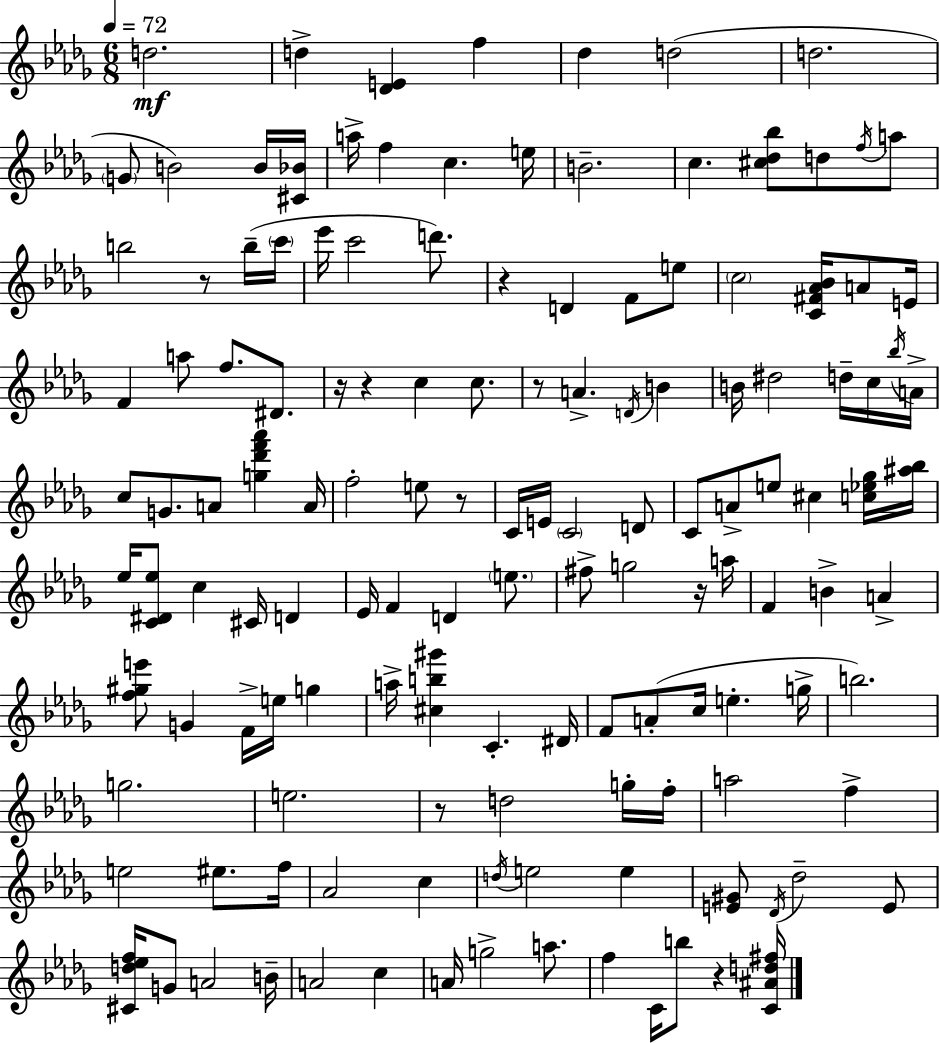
D5/h. D5/q [Db4,E4]/q F5/q Db5/q D5/h D5/h. G4/e B4/h B4/s [C#4,Bb4]/s A5/s F5/q C5/q. E5/s B4/h. C5/q. [C#5,Db5,Bb5]/e D5/e {F5/s} A5/e B5/h R/e B5/s C6/s Eb6/s C6/h D6/e. R/q D4/q F4/e E5/e C5/h [C4,F#4,Ab4,Bb4]/s A4/e E4/s F4/q A5/e F5/e. D#4/e. R/s R/q C5/q C5/e. R/e A4/q. {D4/s} B4/q B4/s D#5/h D5/s C5/s {Bb5/s} A4/s C5/e G4/e. A4/e [G5,Db6,F6,Ab6]/q A4/s F5/h E5/e R/e C4/s E4/s C4/h D4/e C4/e A4/e E5/e C#5/q [C5,Eb5,Gb5]/s [A#5,Bb5]/s Eb5/s [C4,D#4,Eb5]/e C5/q C#4/s D4/q Eb4/s F4/q D4/q E5/e. F#5/e G5/h R/s A5/s F4/q B4/q A4/q [F5,G#5,E6]/e G4/q F4/s E5/s G5/q A5/s [C#5,B5,G#6]/q C4/q. D#4/s F4/e A4/e C5/s E5/q. G5/s B5/h. G5/h. E5/h. R/e D5/h G5/s F5/s A5/h F5/q E5/h E#5/e. F5/s Ab4/h C5/q {D5/s} E5/h E5/q [E4,G#4]/e {Db4/s} Db5/h E4/e [C#4,D5,Eb5,F5]/s G4/e A4/h B4/s A4/h C5/q A4/s G5/h A5/e. F5/q C4/s B5/e R/q [C4,A#4,D5,F#5]/s